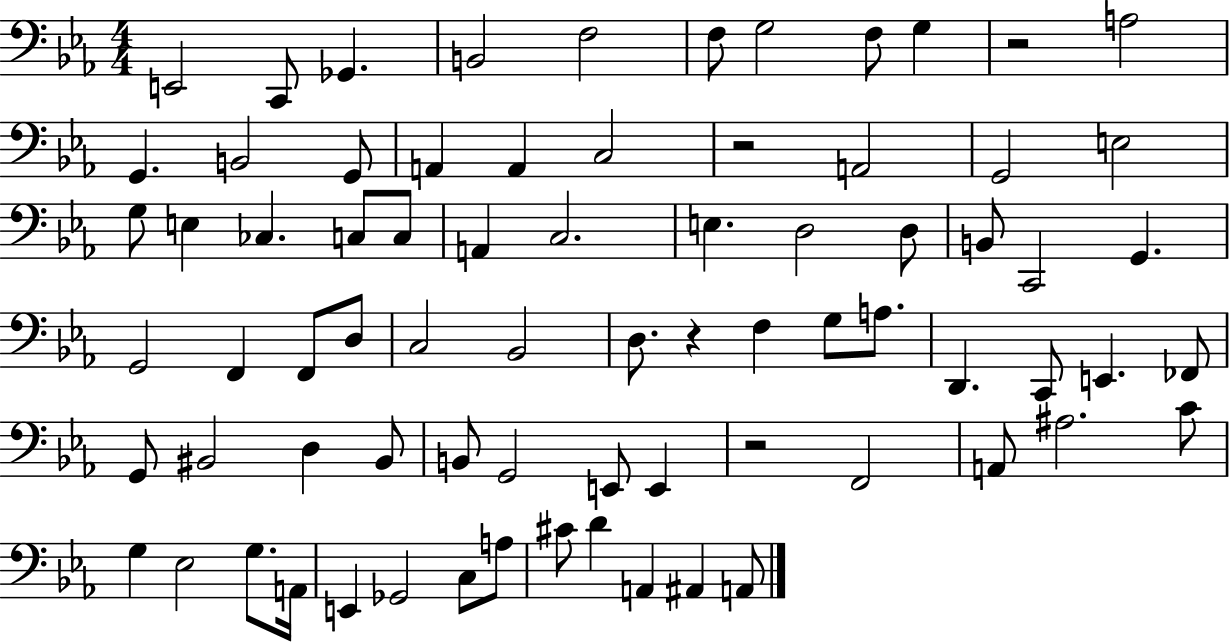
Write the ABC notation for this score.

X:1
T:
M:4/4
L:1/8
K:Eb clef=bass
=E,,4 C,, _G,,3 | =B,,4 F,4 | F, G,4 F, G,2 | z4 =A,4 |
G,,3 =B,,4 G,, | =A,,2 =A,,2 C,4 | z4 =A,,4 | G,,4 =E,4 |
G, =E,2 _C,3 =C, =C, | =A,,2 C,6 | =E,3 D,4 D, | =B,, C,,4 G,,3 |
G,,4 F,,2 F,, D, | C,4 B,,4 | D,3/2 z2 F,2 G, =A,3/2 | D,,3 C,, =E,,3 _F,, |
G,, ^B,,4 D,2 ^B,, | =B,, G,,4 =E,, =E,,2 | z4 F,,4 | =A,, ^A,6 C |
G,2 E,4 G,3/2 =A,,/2 | =E,,2 _G,,4 C, =A, | ^C D2 =A,,2 ^A,,2 =A,, |]